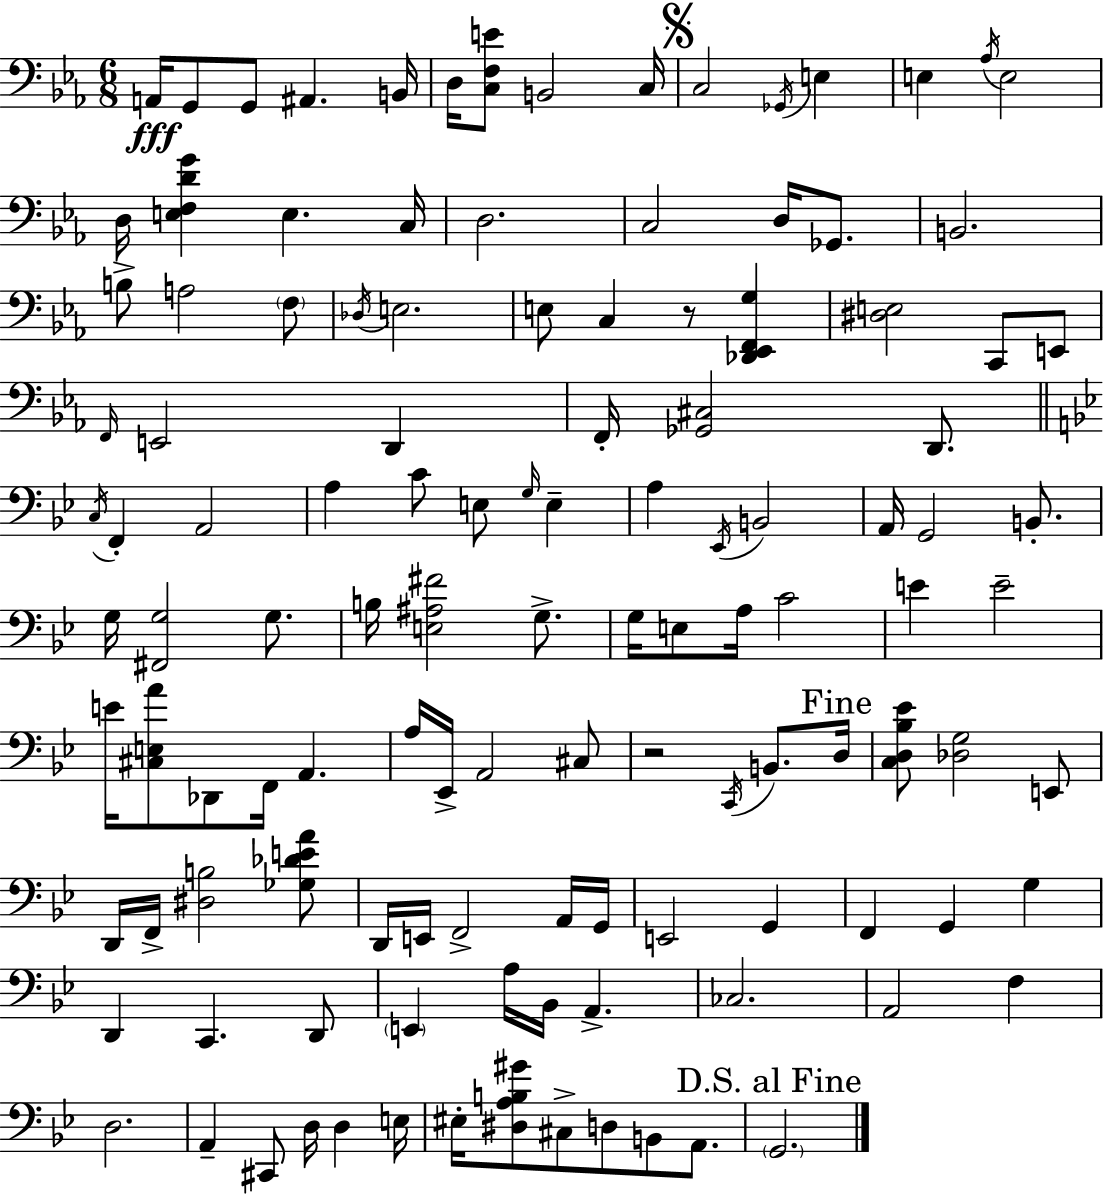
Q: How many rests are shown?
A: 2